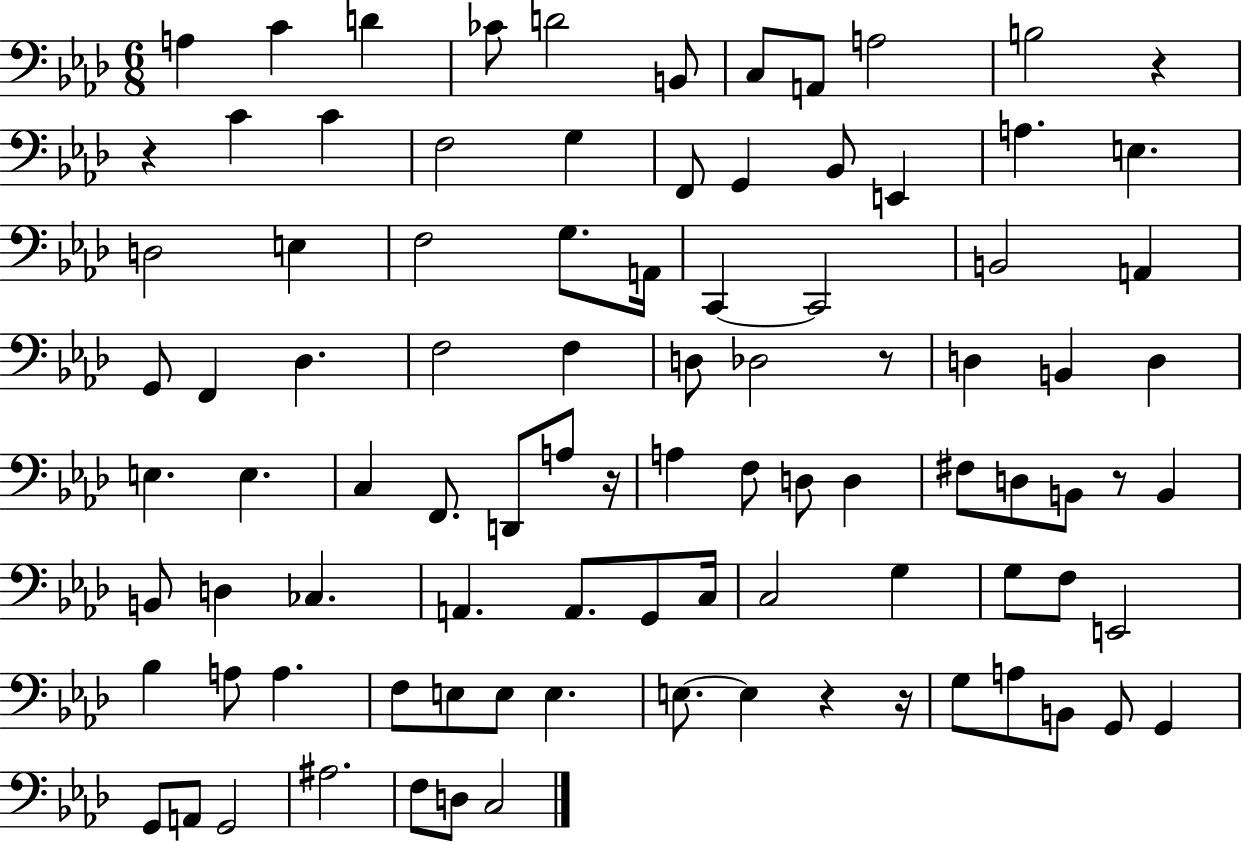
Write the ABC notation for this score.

X:1
T:
M:6/8
L:1/8
K:Ab clef=bass
=A,2 C2 =D2 | _C =D4 =B,, | C, =A,, =A,4 | =B,4 z2 |
z2 C2 C2 | F,4 G,2 | F,, G,,2 B,, =E,,2 | =A,3 =E,3 |
=D,4 =E,2 | F,4 G,3/2 =A,,/2 | C,,2- C,,4 | =B,,4 =A,,2 |
G,, F,,2 D,3 | F,4 F,2 | =D, _D,4 z | =D,2 =B,,2 =D,2 |
=E,3 =E,3 | C,2 F,,3/2 =D,, =A, z/2 | =A,2 F, =D, =D,2 | ^F, =D, =B,, z =B,,2 |
=B,, =D,2 _C,3 | =A,,3 =A,,3/2 G,, C,/2 | C,4 G,2 | G, F, =E,,4 |
B,2 =A, =A,3 | F, =E, =E, =E,3 | =E,3/2- =E,2 z2 z/2 | G, =A, =B,, G,, G,,2 |
G,, =A,, G,,4 | ^A,6 | F, =D, C,4 |]